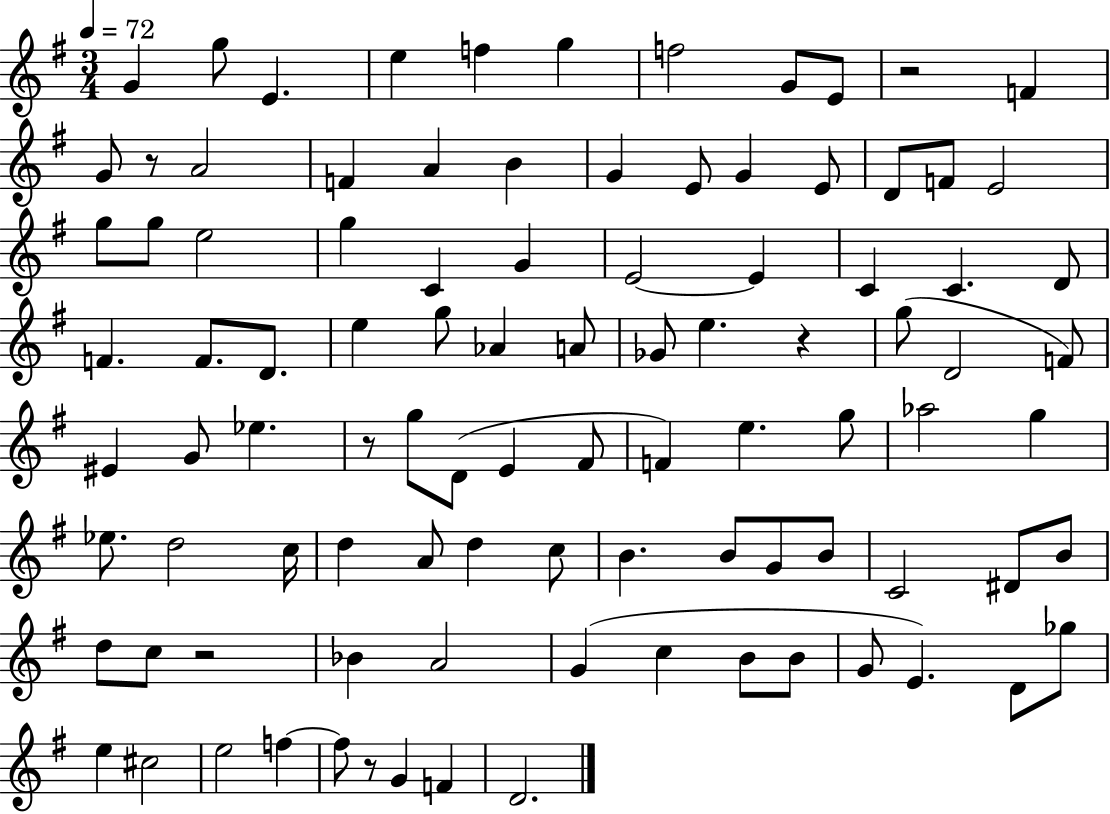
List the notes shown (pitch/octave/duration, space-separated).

G4/q G5/e E4/q. E5/q F5/q G5/q F5/h G4/e E4/e R/h F4/q G4/e R/e A4/h F4/q A4/q B4/q G4/q E4/e G4/q E4/e D4/e F4/e E4/h G5/e G5/e E5/h G5/q C4/q G4/q E4/h E4/q C4/q C4/q. D4/e F4/q. F4/e. D4/e. E5/q G5/e Ab4/q A4/e Gb4/e E5/q. R/q G5/e D4/h F4/e E#4/q G4/e Eb5/q. R/e G5/e D4/e E4/q F#4/e F4/q E5/q. G5/e Ab5/h G5/q Eb5/e. D5/h C5/s D5/q A4/e D5/q C5/e B4/q. B4/e G4/e B4/e C4/h D#4/e B4/e D5/e C5/e R/h Bb4/q A4/h G4/q C5/q B4/e B4/e G4/e E4/q. D4/e Gb5/e E5/q C#5/h E5/h F5/q F5/e R/e G4/q F4/q D4/h.